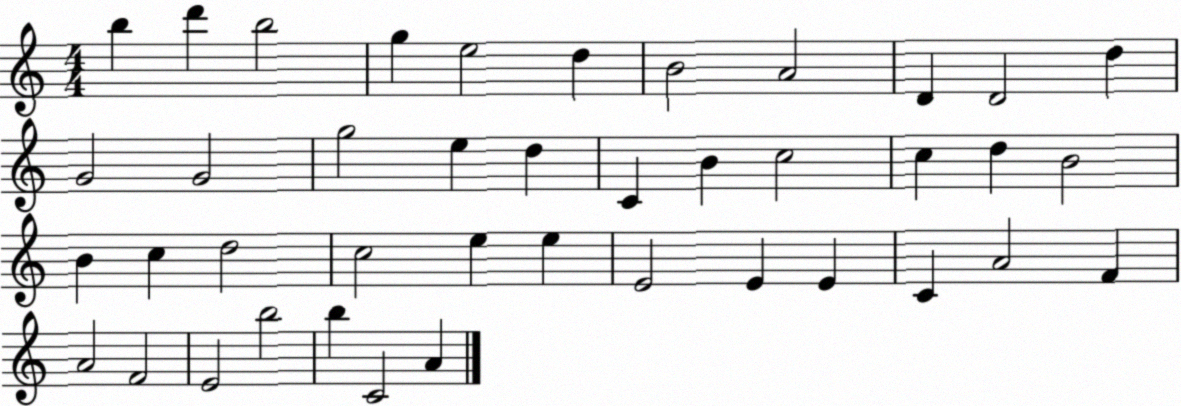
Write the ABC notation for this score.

X:1
T:
M:4/4
L:1/8
K:C
b2 d'2 b4 | g2 e4 d2 | B4 A4 | D2 D4 d2 |
G4 G4 | g4 e2 d2 | C2 B2 c4 | c2 d2 B4 |
B2 c2 d4 | c4 e2 e2 | E4 E2 E2 | C2 A4 F2 |
A4 F4 | E4 b4 | b2 C4 A2 |]